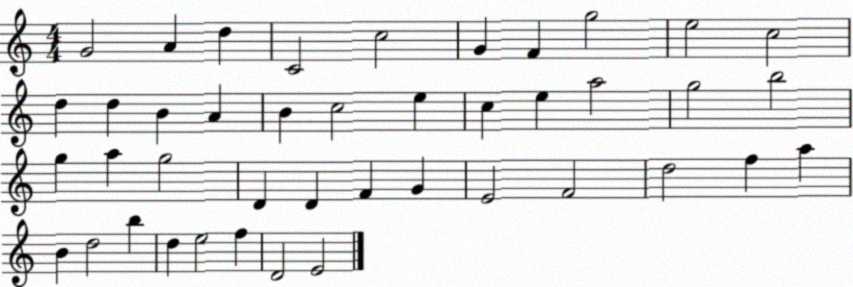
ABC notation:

X:1
T:
M:4/4
L:1/8
K:C
G4 A2 d2 | C4 c4 | G2 F2 g4 | e4 c4 |
d2 d2 B2 A2 | B2 c4 e2 | c2 e2 a4 | g4 b4 |
g2 a2 g4 | D2 D2 F2 G2 | E4 F4 | d4 f2 a2 |
B2 d4 b2 | d2 e4 f2 | D4 E4 |]